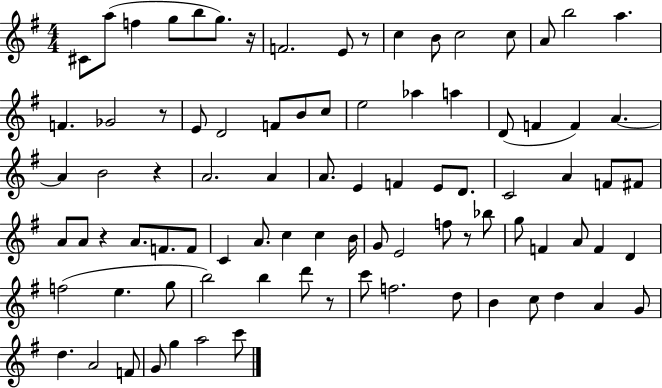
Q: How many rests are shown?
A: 7